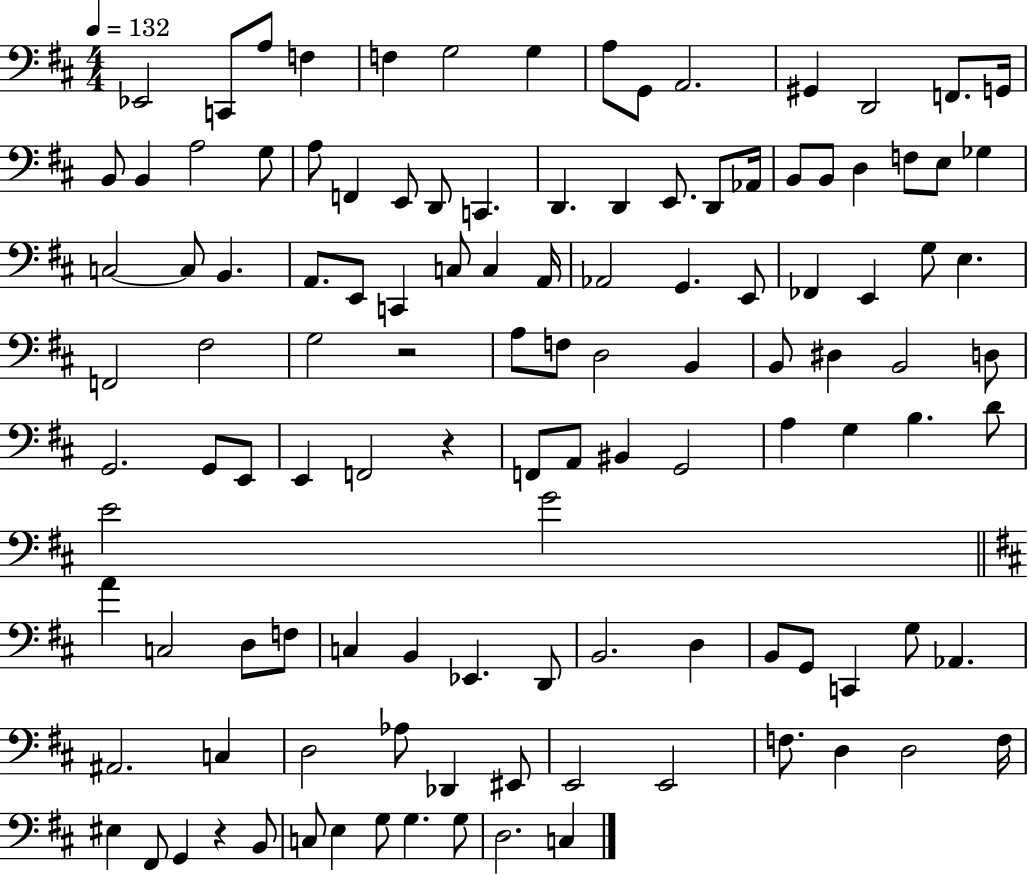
{
  \clef bass
  \numericTimeSignature
  \time 4/4
  \key d \major
  \tempo 4 = 132
  ees,2 c,8 a8 f4 | f4 g2 g4 | a8 g,8 a,2. | gis,4 d,2 f,8. g,16 | \break b,8 b,4 a2 g8 | a8 f,4 e,8 d,8 c,4. | d,4. d,4 e,8. d,8 aes,16 | b,8 b,8 d4 f8 e8 ges4 | \break c2~ c8 b,4. | a,8. e,8 c,4 c8 c4 a,16 | aes,2 g,4. e,8 | fes,4 e,4 g8 e4. | \break f,2 fis2 | g2 r2 | a8 f8 d2 b,4 | b,8 dis4 b,2 d8 | \break g,2. g,8 e,8 | e,4 f,2 r4 | f,8 a,8 bis,4 g,2 | a4 g4 b4. d'8 | \break e'2 g'2 | \bar "||" \break \key d \major a'4 c2 d8 f8 | c4 b,4 ees,4. d,8 | b,2. d4 | b,8 g,8 c,4 g8 aes,4. | \break ais,2. c4 | d2 aes8 des,4 eis,8 | e,2 e,2 | f8. d4 d2 f16 | \break eis4 fis,8 g,4 r4 b,8 | c8 e4 g8 g4. g8 | d2. c4 | \bar "|."
}